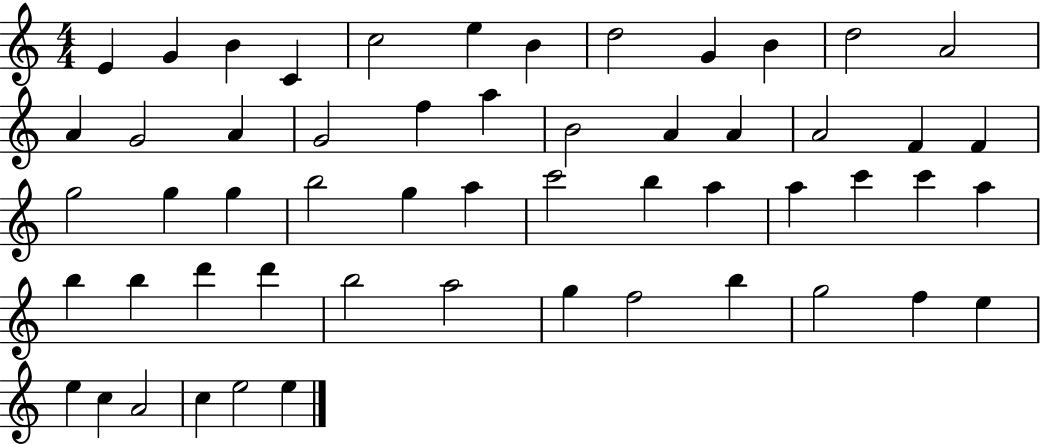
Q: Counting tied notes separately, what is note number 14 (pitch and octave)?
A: G4